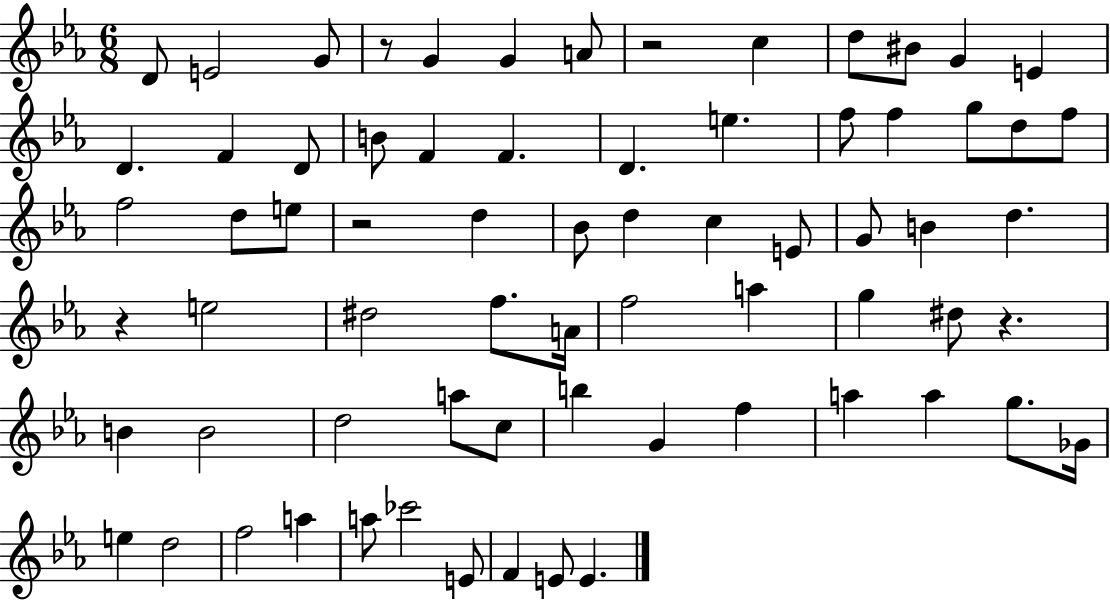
D4/e E4/h G4/e R/e G4/q G4/q A4/e R/h C5/q D5/e B#4/e G4/q E4/q D4/q. F4/q D4/e B4/e F4/q F4/q. D4/q. E5/q. F5/e F5/q G5/e D5/e F5/e F5/h D5/e E5/e R/h D5/q Bb4/e D5/q C5/q E4/e G4/e B4/q D5/q. R/q E5/h D#5/h F5/e. A4/s F5/h A5/q G5/q D#5/e R/q. B4/q B4/h D5/h A5/e C5/e B5/q G4/q F5/q A5/q A5/q G5/e. Gb4/s E5/q D5/h F5/h A5/q A5/e Cb6/h E4/e F4/q E4/e E4/q.